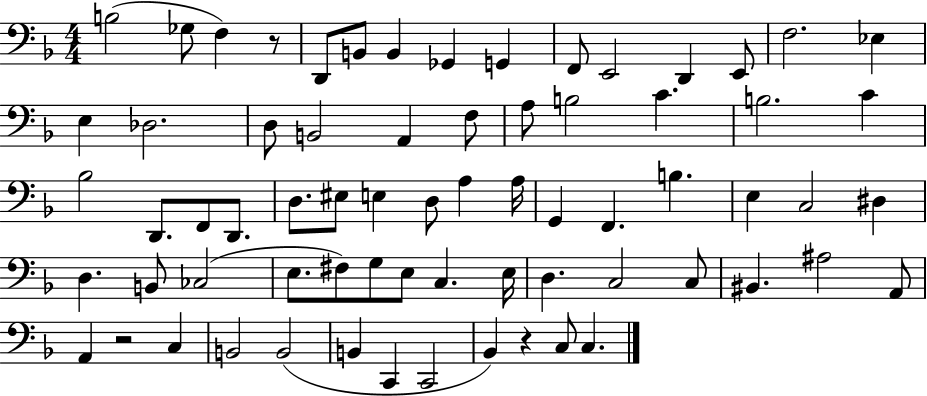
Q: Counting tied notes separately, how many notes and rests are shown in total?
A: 69